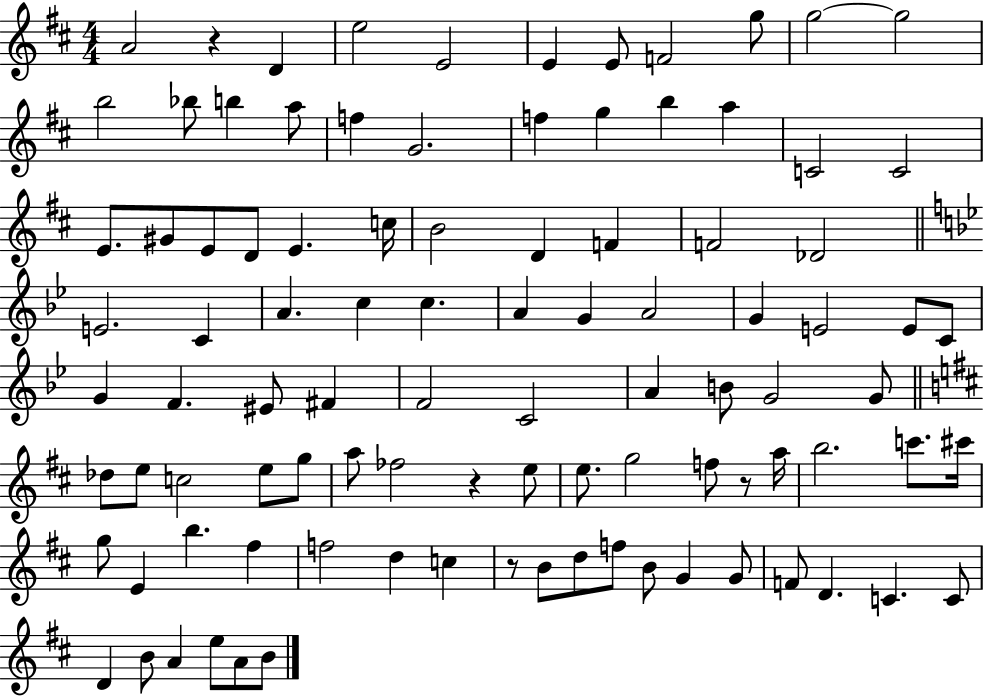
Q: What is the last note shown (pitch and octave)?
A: B4